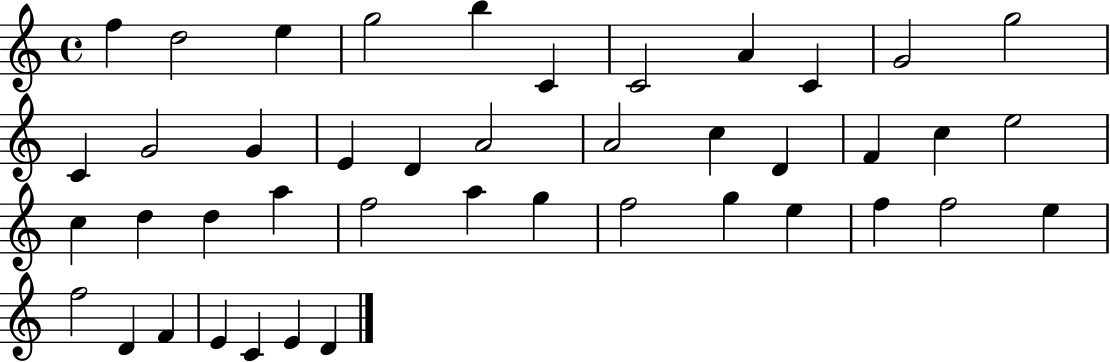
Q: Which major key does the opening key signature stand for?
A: C major